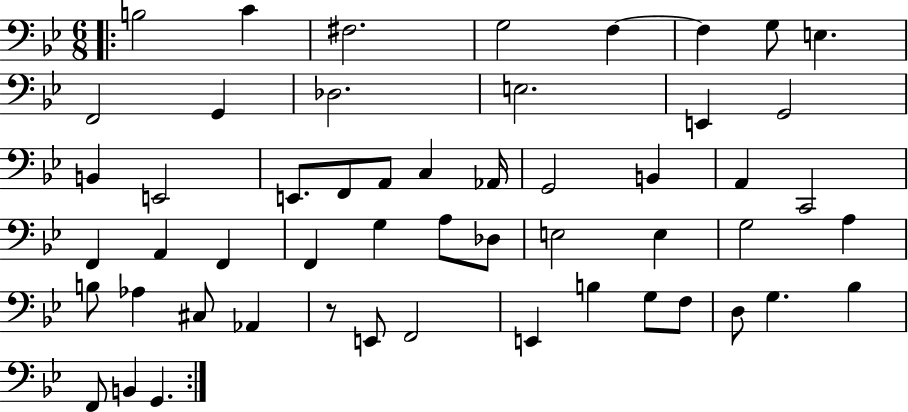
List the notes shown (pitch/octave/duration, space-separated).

B3/h C4/q F#3/h. G3/h F3/q F3/q G3/e E3/q. F2/h G2/q Db3/h. E3/h. E2/q G2/h B2/q E2/h E2/e. F2/e A2/e C3/q Ab2/s G2/h B2/q A2/q C2/h F2/q A2/q F2/q F2/q G3/q A3/e Db3/e E3/h E3/q G3/h A3/q B3/e Ab3/q C#3/e Ab2/q R/e E2/e F2/h E2/q B3/q G3/e F3/e D3/e G3/q. Bb3/q F2/e B2/q G2/q.